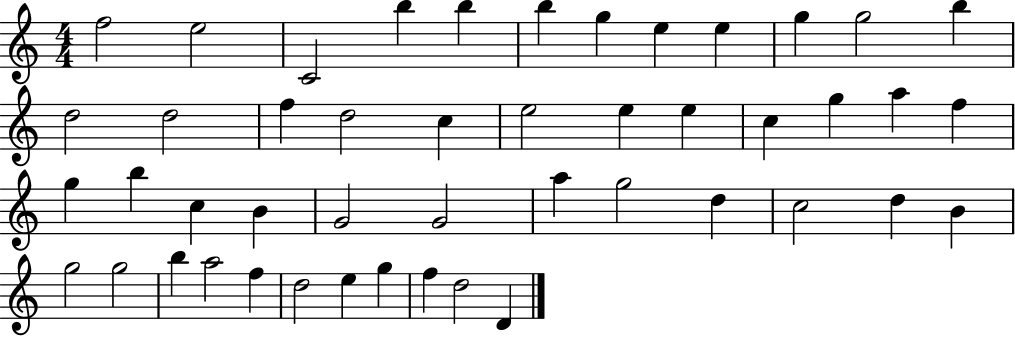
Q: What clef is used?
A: treble